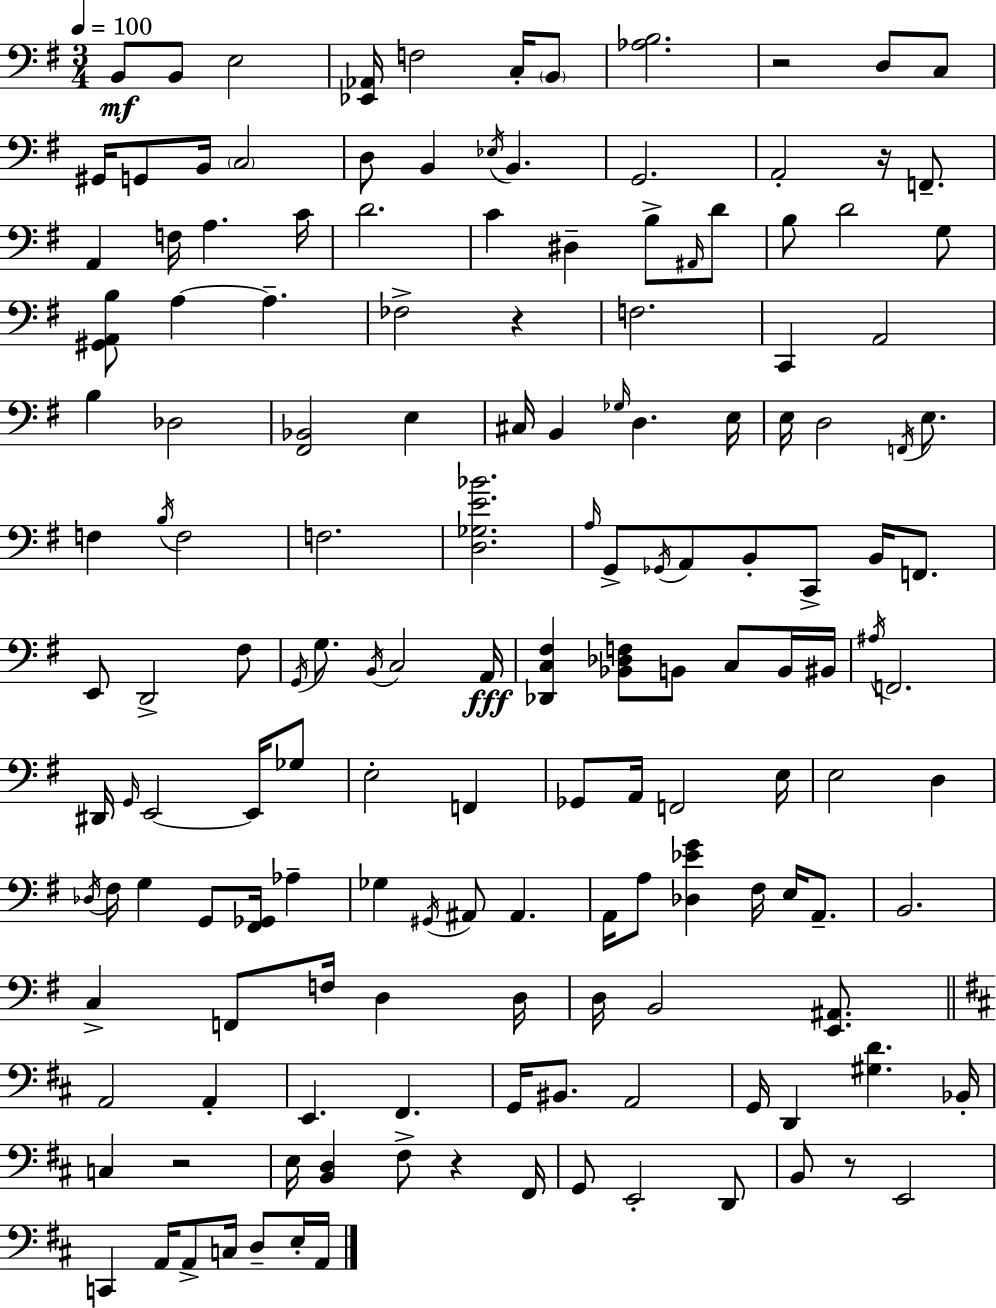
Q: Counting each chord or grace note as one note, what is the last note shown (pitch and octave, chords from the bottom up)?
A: A2